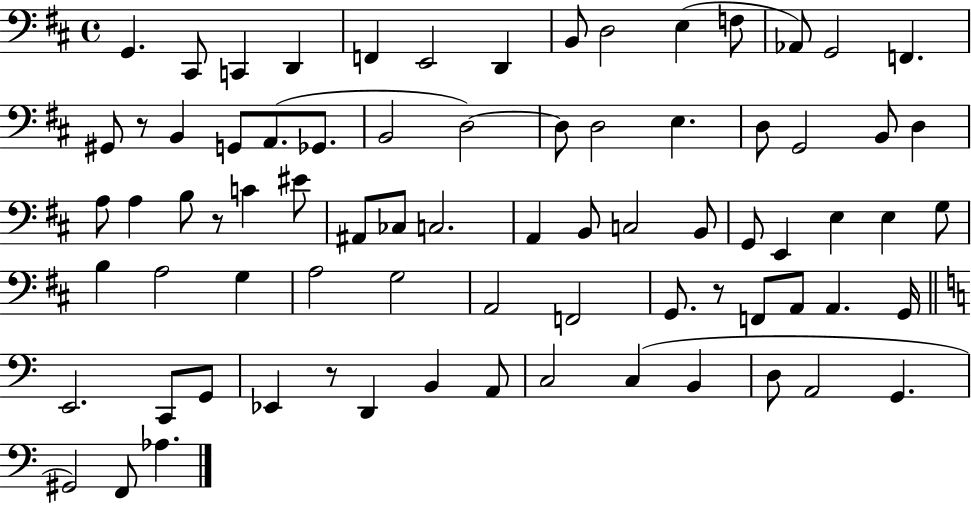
X:1
T:
M:C
L:1/8
K:D clef=bass
G,,3 C,, =C,,2 D,,2 | =F,,2 E,,4 D,,2 | B,, D,4 (E,2 =F, | _A,,) G,,4 =F,,3 |
^G,, z B,,2 =G,, (A,,3/2 _G,,3/2 | B,,4 D,4-) | D, D,4 E,3 | D, G,,4 B,, D,2 |
A, A,2 B, z =C2 ^E | ^A,, _C, =C,6 | A,,2 B,, =C,4 B,, | G,, E,,2 E,2 E,2 G, |
B,2 A,4 G,2 | A,4 G,4 | A,,4 =F,,4 | G,,3/2 z =F,, A,, A,,3 G,,/2 ||
K:Am clef=bass
E,,6 C,, G,, | _E,,2 z D,,2 B,,2 A,, | C,4 (C,2 B,,2 | D, A,,4 G,,3 |
^G,,4) F,, _A,3 |]